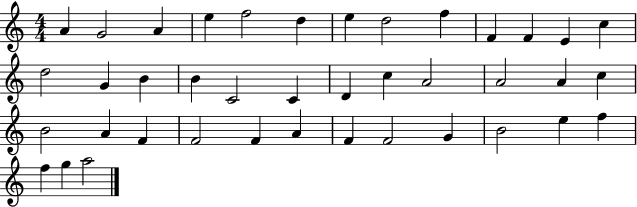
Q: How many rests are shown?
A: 0